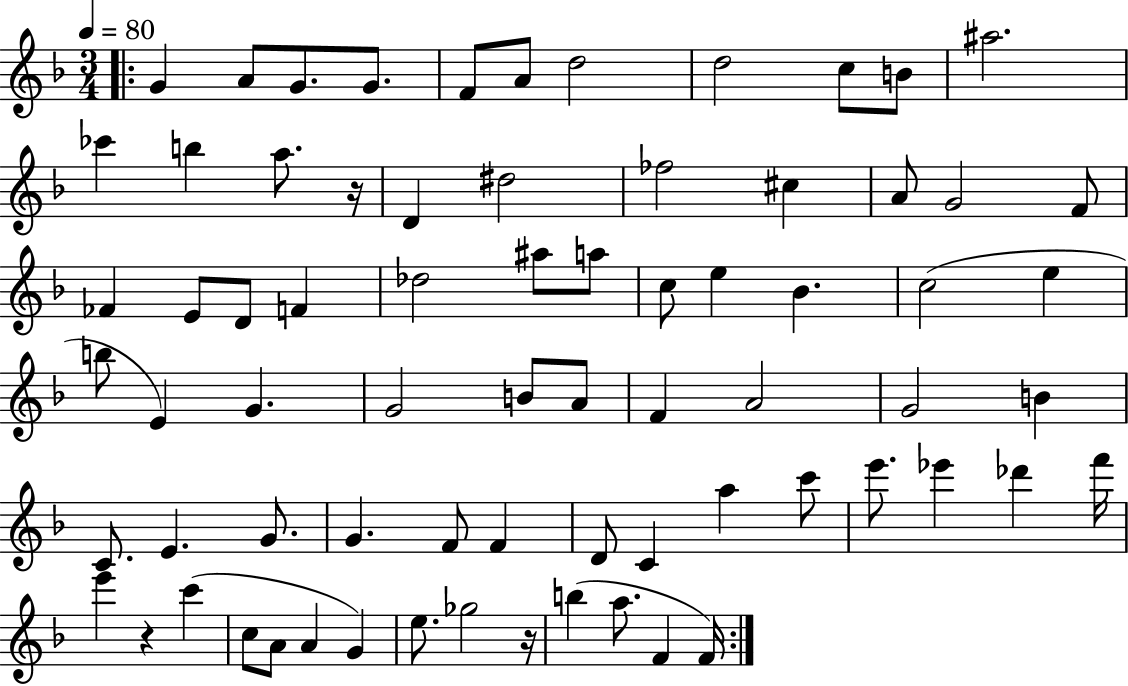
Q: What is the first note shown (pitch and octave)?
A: G4